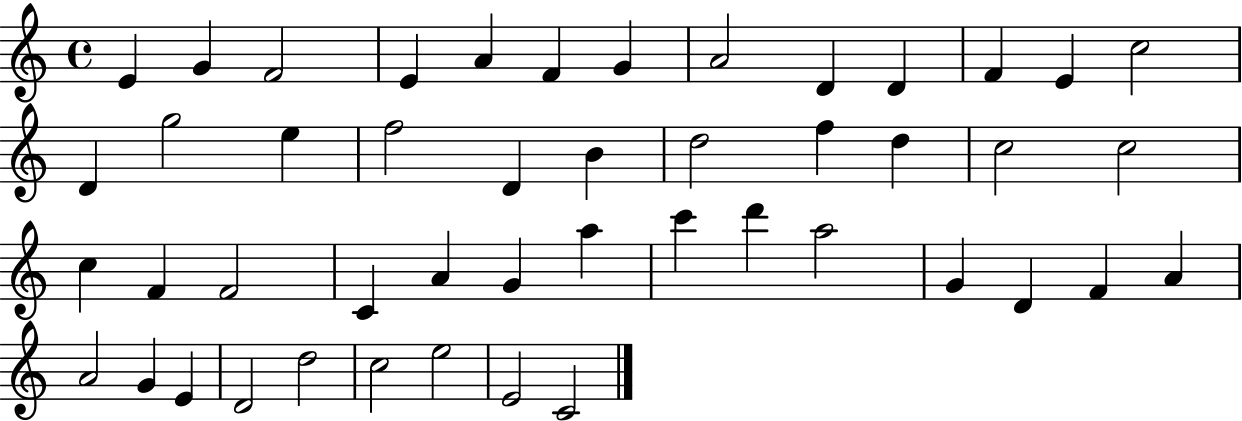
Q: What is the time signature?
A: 4/4